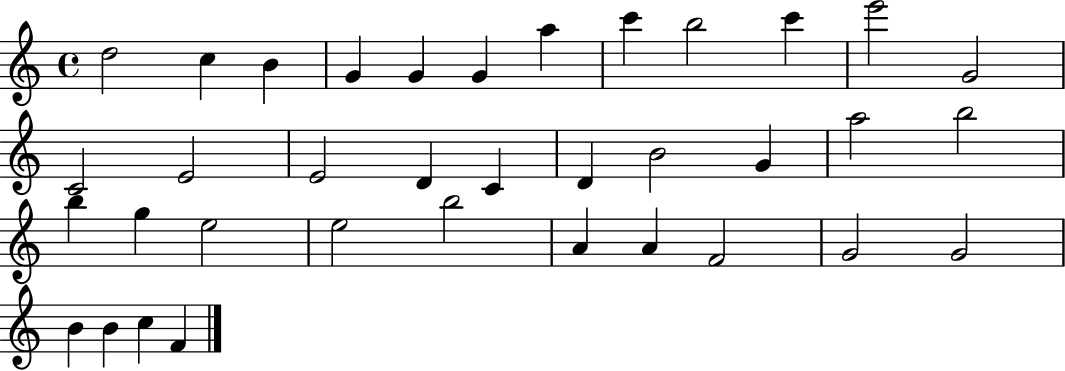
D5/h C5/q B4/q G4/q G4/q G4/q A5/q C6/q B5/h C6/q E6/h G4/h C4/h E4/h E4/h D4/q C4/q D4/q B4/h G4/q A5/h B5/h B5/q G5/q E5/h E5/h B5/h A4/q A4/q F4/h G4/h G4/h B4/q B4/q C5/q F4/q